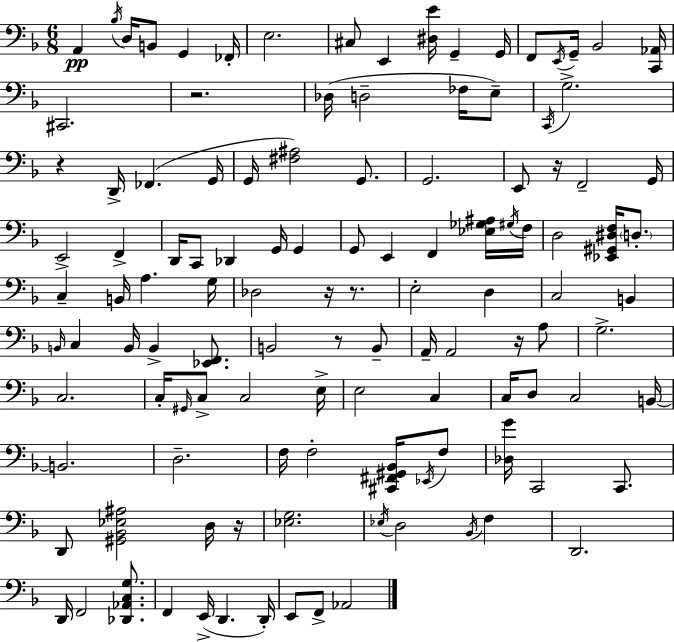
A2/q {Bb3/s} D3/s B2/e G2/q Fb2/s E3/h. C#3/e E2/q [D#3,E4]/s G2/q G2/s F2/e {E2/s} G2/s Bb2/h [C2,Ab2]/s C#2/h. R/h. Db3/s D3/h Fb3/s E3/e {C2/s} G3/h. R/q D2/s Fb2/q. G2/s G2/s [F#3,A#3]/h G2/e. G2/h. E2/e R/s F2/h G2/s E2/h F2/q D2/s C2/e Db2/q G2/s G2/q G2/e E2/q F2/q [Eb3,Gb3,A#3]/s {G#3/s} F3/s D3/h [Eb2,G#2,D#3,F3]/s D3/e. C3/q B2/s A3/q. G3/s Db3/h R/s R/e. E3/h D3/q C3/h B2/q {B2/s} C3/q B2/s B2/q [Eb2,F2]/e. B2/h R/e B2/e A2/s A2/h R/s A3/e G3/h. C3/h. C3/s {G#2/s} C3/e C3/h E3/s E3/h C3/q C3/s D3/e C3/h B2/s B2/h. D3/h. F3/s F3/h [C#2,F#2,G#2,Bb2]/s {Eb2/s} F3/e [Db3,G4]/s C2/h C2/e. D2/e [G#2,Bb2,Eb3,A#3]/h D3/s R/s [Eb3,G3]/h. {Eb3/s} D3/h {Bb2/s} F3/q D2/h. D2/s F2/h [Db2,Ab2,C3,G3]/e. F2/q E2/s D2/q. D2/s E2/e F2/e Ab2/h